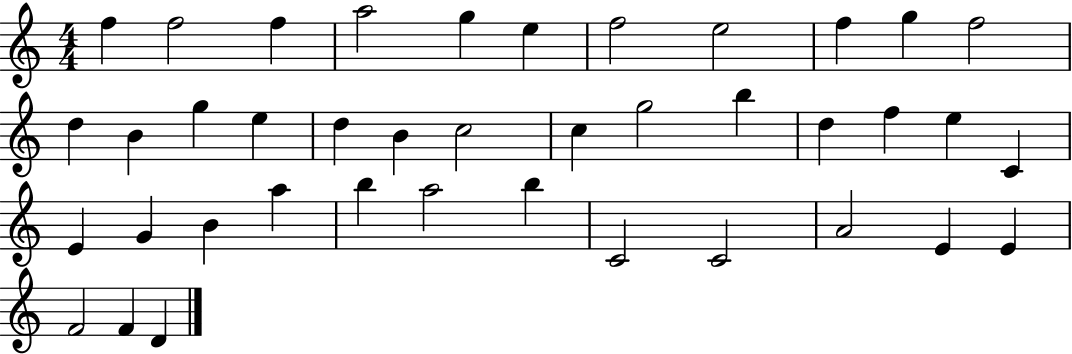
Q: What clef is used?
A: treble